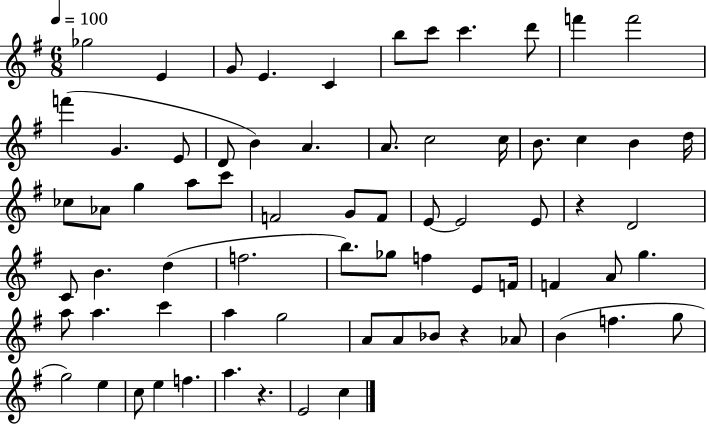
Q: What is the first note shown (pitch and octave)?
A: Gb5